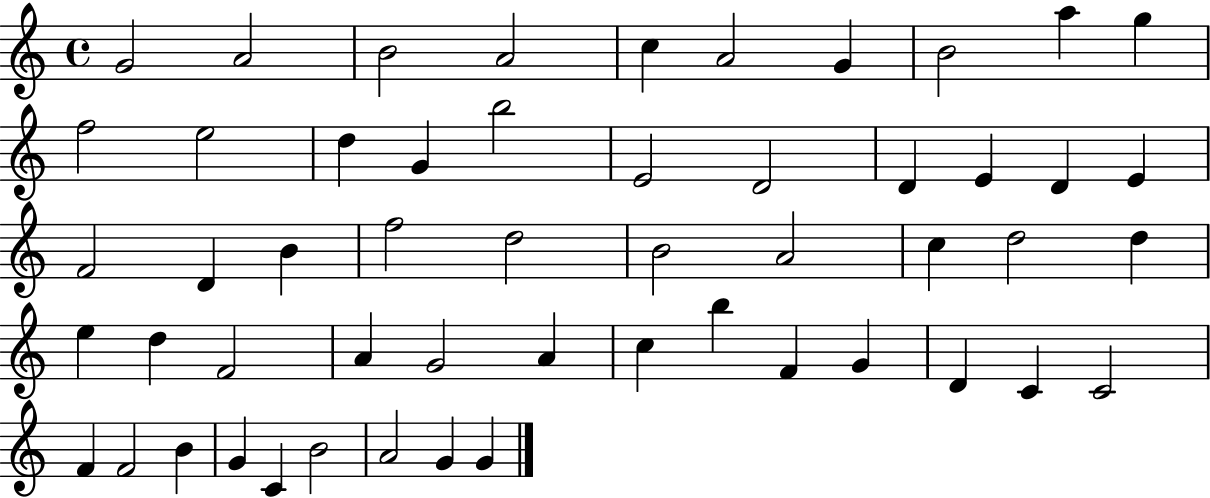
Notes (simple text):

G4/h A4/h B4/h A4/h C5/q A4/h G4/q B4/h A5/q G5/q F5/h E5/h D5/q G4/q B5/h E4/h D4/h D4/q E4/q D4/q E4/q F4/h D4/q B4/q F5/h D5/h B4/h A4/h C5/q D5/h D5/q E5/q D5/q F4/h A4/q G4/h A4/q C5/q B5/q F4/q G4/q D4/q C4/q C4/h F4/q F4/h B4/q G4/q C4/q B4/h A4/h G4/q G4/q